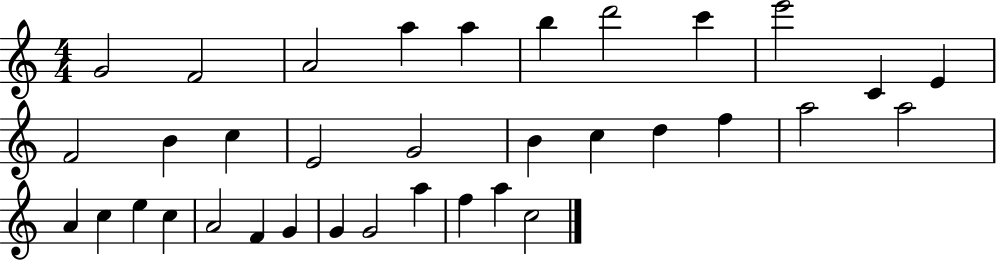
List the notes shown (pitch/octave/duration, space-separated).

G4/h F4/h A4/h A5/q A5/q B5/q D6/h C6/q E6/h C4/q E4/q F4/h B4/q C5/q E4/h G4/h B4/q C5/q D5/q F5/q A5/h A5/h A4/q C5/q E5/q C5/q A4/h F4/q G4/q G4/q G4/h A5/q F5/q A5/q C5/h